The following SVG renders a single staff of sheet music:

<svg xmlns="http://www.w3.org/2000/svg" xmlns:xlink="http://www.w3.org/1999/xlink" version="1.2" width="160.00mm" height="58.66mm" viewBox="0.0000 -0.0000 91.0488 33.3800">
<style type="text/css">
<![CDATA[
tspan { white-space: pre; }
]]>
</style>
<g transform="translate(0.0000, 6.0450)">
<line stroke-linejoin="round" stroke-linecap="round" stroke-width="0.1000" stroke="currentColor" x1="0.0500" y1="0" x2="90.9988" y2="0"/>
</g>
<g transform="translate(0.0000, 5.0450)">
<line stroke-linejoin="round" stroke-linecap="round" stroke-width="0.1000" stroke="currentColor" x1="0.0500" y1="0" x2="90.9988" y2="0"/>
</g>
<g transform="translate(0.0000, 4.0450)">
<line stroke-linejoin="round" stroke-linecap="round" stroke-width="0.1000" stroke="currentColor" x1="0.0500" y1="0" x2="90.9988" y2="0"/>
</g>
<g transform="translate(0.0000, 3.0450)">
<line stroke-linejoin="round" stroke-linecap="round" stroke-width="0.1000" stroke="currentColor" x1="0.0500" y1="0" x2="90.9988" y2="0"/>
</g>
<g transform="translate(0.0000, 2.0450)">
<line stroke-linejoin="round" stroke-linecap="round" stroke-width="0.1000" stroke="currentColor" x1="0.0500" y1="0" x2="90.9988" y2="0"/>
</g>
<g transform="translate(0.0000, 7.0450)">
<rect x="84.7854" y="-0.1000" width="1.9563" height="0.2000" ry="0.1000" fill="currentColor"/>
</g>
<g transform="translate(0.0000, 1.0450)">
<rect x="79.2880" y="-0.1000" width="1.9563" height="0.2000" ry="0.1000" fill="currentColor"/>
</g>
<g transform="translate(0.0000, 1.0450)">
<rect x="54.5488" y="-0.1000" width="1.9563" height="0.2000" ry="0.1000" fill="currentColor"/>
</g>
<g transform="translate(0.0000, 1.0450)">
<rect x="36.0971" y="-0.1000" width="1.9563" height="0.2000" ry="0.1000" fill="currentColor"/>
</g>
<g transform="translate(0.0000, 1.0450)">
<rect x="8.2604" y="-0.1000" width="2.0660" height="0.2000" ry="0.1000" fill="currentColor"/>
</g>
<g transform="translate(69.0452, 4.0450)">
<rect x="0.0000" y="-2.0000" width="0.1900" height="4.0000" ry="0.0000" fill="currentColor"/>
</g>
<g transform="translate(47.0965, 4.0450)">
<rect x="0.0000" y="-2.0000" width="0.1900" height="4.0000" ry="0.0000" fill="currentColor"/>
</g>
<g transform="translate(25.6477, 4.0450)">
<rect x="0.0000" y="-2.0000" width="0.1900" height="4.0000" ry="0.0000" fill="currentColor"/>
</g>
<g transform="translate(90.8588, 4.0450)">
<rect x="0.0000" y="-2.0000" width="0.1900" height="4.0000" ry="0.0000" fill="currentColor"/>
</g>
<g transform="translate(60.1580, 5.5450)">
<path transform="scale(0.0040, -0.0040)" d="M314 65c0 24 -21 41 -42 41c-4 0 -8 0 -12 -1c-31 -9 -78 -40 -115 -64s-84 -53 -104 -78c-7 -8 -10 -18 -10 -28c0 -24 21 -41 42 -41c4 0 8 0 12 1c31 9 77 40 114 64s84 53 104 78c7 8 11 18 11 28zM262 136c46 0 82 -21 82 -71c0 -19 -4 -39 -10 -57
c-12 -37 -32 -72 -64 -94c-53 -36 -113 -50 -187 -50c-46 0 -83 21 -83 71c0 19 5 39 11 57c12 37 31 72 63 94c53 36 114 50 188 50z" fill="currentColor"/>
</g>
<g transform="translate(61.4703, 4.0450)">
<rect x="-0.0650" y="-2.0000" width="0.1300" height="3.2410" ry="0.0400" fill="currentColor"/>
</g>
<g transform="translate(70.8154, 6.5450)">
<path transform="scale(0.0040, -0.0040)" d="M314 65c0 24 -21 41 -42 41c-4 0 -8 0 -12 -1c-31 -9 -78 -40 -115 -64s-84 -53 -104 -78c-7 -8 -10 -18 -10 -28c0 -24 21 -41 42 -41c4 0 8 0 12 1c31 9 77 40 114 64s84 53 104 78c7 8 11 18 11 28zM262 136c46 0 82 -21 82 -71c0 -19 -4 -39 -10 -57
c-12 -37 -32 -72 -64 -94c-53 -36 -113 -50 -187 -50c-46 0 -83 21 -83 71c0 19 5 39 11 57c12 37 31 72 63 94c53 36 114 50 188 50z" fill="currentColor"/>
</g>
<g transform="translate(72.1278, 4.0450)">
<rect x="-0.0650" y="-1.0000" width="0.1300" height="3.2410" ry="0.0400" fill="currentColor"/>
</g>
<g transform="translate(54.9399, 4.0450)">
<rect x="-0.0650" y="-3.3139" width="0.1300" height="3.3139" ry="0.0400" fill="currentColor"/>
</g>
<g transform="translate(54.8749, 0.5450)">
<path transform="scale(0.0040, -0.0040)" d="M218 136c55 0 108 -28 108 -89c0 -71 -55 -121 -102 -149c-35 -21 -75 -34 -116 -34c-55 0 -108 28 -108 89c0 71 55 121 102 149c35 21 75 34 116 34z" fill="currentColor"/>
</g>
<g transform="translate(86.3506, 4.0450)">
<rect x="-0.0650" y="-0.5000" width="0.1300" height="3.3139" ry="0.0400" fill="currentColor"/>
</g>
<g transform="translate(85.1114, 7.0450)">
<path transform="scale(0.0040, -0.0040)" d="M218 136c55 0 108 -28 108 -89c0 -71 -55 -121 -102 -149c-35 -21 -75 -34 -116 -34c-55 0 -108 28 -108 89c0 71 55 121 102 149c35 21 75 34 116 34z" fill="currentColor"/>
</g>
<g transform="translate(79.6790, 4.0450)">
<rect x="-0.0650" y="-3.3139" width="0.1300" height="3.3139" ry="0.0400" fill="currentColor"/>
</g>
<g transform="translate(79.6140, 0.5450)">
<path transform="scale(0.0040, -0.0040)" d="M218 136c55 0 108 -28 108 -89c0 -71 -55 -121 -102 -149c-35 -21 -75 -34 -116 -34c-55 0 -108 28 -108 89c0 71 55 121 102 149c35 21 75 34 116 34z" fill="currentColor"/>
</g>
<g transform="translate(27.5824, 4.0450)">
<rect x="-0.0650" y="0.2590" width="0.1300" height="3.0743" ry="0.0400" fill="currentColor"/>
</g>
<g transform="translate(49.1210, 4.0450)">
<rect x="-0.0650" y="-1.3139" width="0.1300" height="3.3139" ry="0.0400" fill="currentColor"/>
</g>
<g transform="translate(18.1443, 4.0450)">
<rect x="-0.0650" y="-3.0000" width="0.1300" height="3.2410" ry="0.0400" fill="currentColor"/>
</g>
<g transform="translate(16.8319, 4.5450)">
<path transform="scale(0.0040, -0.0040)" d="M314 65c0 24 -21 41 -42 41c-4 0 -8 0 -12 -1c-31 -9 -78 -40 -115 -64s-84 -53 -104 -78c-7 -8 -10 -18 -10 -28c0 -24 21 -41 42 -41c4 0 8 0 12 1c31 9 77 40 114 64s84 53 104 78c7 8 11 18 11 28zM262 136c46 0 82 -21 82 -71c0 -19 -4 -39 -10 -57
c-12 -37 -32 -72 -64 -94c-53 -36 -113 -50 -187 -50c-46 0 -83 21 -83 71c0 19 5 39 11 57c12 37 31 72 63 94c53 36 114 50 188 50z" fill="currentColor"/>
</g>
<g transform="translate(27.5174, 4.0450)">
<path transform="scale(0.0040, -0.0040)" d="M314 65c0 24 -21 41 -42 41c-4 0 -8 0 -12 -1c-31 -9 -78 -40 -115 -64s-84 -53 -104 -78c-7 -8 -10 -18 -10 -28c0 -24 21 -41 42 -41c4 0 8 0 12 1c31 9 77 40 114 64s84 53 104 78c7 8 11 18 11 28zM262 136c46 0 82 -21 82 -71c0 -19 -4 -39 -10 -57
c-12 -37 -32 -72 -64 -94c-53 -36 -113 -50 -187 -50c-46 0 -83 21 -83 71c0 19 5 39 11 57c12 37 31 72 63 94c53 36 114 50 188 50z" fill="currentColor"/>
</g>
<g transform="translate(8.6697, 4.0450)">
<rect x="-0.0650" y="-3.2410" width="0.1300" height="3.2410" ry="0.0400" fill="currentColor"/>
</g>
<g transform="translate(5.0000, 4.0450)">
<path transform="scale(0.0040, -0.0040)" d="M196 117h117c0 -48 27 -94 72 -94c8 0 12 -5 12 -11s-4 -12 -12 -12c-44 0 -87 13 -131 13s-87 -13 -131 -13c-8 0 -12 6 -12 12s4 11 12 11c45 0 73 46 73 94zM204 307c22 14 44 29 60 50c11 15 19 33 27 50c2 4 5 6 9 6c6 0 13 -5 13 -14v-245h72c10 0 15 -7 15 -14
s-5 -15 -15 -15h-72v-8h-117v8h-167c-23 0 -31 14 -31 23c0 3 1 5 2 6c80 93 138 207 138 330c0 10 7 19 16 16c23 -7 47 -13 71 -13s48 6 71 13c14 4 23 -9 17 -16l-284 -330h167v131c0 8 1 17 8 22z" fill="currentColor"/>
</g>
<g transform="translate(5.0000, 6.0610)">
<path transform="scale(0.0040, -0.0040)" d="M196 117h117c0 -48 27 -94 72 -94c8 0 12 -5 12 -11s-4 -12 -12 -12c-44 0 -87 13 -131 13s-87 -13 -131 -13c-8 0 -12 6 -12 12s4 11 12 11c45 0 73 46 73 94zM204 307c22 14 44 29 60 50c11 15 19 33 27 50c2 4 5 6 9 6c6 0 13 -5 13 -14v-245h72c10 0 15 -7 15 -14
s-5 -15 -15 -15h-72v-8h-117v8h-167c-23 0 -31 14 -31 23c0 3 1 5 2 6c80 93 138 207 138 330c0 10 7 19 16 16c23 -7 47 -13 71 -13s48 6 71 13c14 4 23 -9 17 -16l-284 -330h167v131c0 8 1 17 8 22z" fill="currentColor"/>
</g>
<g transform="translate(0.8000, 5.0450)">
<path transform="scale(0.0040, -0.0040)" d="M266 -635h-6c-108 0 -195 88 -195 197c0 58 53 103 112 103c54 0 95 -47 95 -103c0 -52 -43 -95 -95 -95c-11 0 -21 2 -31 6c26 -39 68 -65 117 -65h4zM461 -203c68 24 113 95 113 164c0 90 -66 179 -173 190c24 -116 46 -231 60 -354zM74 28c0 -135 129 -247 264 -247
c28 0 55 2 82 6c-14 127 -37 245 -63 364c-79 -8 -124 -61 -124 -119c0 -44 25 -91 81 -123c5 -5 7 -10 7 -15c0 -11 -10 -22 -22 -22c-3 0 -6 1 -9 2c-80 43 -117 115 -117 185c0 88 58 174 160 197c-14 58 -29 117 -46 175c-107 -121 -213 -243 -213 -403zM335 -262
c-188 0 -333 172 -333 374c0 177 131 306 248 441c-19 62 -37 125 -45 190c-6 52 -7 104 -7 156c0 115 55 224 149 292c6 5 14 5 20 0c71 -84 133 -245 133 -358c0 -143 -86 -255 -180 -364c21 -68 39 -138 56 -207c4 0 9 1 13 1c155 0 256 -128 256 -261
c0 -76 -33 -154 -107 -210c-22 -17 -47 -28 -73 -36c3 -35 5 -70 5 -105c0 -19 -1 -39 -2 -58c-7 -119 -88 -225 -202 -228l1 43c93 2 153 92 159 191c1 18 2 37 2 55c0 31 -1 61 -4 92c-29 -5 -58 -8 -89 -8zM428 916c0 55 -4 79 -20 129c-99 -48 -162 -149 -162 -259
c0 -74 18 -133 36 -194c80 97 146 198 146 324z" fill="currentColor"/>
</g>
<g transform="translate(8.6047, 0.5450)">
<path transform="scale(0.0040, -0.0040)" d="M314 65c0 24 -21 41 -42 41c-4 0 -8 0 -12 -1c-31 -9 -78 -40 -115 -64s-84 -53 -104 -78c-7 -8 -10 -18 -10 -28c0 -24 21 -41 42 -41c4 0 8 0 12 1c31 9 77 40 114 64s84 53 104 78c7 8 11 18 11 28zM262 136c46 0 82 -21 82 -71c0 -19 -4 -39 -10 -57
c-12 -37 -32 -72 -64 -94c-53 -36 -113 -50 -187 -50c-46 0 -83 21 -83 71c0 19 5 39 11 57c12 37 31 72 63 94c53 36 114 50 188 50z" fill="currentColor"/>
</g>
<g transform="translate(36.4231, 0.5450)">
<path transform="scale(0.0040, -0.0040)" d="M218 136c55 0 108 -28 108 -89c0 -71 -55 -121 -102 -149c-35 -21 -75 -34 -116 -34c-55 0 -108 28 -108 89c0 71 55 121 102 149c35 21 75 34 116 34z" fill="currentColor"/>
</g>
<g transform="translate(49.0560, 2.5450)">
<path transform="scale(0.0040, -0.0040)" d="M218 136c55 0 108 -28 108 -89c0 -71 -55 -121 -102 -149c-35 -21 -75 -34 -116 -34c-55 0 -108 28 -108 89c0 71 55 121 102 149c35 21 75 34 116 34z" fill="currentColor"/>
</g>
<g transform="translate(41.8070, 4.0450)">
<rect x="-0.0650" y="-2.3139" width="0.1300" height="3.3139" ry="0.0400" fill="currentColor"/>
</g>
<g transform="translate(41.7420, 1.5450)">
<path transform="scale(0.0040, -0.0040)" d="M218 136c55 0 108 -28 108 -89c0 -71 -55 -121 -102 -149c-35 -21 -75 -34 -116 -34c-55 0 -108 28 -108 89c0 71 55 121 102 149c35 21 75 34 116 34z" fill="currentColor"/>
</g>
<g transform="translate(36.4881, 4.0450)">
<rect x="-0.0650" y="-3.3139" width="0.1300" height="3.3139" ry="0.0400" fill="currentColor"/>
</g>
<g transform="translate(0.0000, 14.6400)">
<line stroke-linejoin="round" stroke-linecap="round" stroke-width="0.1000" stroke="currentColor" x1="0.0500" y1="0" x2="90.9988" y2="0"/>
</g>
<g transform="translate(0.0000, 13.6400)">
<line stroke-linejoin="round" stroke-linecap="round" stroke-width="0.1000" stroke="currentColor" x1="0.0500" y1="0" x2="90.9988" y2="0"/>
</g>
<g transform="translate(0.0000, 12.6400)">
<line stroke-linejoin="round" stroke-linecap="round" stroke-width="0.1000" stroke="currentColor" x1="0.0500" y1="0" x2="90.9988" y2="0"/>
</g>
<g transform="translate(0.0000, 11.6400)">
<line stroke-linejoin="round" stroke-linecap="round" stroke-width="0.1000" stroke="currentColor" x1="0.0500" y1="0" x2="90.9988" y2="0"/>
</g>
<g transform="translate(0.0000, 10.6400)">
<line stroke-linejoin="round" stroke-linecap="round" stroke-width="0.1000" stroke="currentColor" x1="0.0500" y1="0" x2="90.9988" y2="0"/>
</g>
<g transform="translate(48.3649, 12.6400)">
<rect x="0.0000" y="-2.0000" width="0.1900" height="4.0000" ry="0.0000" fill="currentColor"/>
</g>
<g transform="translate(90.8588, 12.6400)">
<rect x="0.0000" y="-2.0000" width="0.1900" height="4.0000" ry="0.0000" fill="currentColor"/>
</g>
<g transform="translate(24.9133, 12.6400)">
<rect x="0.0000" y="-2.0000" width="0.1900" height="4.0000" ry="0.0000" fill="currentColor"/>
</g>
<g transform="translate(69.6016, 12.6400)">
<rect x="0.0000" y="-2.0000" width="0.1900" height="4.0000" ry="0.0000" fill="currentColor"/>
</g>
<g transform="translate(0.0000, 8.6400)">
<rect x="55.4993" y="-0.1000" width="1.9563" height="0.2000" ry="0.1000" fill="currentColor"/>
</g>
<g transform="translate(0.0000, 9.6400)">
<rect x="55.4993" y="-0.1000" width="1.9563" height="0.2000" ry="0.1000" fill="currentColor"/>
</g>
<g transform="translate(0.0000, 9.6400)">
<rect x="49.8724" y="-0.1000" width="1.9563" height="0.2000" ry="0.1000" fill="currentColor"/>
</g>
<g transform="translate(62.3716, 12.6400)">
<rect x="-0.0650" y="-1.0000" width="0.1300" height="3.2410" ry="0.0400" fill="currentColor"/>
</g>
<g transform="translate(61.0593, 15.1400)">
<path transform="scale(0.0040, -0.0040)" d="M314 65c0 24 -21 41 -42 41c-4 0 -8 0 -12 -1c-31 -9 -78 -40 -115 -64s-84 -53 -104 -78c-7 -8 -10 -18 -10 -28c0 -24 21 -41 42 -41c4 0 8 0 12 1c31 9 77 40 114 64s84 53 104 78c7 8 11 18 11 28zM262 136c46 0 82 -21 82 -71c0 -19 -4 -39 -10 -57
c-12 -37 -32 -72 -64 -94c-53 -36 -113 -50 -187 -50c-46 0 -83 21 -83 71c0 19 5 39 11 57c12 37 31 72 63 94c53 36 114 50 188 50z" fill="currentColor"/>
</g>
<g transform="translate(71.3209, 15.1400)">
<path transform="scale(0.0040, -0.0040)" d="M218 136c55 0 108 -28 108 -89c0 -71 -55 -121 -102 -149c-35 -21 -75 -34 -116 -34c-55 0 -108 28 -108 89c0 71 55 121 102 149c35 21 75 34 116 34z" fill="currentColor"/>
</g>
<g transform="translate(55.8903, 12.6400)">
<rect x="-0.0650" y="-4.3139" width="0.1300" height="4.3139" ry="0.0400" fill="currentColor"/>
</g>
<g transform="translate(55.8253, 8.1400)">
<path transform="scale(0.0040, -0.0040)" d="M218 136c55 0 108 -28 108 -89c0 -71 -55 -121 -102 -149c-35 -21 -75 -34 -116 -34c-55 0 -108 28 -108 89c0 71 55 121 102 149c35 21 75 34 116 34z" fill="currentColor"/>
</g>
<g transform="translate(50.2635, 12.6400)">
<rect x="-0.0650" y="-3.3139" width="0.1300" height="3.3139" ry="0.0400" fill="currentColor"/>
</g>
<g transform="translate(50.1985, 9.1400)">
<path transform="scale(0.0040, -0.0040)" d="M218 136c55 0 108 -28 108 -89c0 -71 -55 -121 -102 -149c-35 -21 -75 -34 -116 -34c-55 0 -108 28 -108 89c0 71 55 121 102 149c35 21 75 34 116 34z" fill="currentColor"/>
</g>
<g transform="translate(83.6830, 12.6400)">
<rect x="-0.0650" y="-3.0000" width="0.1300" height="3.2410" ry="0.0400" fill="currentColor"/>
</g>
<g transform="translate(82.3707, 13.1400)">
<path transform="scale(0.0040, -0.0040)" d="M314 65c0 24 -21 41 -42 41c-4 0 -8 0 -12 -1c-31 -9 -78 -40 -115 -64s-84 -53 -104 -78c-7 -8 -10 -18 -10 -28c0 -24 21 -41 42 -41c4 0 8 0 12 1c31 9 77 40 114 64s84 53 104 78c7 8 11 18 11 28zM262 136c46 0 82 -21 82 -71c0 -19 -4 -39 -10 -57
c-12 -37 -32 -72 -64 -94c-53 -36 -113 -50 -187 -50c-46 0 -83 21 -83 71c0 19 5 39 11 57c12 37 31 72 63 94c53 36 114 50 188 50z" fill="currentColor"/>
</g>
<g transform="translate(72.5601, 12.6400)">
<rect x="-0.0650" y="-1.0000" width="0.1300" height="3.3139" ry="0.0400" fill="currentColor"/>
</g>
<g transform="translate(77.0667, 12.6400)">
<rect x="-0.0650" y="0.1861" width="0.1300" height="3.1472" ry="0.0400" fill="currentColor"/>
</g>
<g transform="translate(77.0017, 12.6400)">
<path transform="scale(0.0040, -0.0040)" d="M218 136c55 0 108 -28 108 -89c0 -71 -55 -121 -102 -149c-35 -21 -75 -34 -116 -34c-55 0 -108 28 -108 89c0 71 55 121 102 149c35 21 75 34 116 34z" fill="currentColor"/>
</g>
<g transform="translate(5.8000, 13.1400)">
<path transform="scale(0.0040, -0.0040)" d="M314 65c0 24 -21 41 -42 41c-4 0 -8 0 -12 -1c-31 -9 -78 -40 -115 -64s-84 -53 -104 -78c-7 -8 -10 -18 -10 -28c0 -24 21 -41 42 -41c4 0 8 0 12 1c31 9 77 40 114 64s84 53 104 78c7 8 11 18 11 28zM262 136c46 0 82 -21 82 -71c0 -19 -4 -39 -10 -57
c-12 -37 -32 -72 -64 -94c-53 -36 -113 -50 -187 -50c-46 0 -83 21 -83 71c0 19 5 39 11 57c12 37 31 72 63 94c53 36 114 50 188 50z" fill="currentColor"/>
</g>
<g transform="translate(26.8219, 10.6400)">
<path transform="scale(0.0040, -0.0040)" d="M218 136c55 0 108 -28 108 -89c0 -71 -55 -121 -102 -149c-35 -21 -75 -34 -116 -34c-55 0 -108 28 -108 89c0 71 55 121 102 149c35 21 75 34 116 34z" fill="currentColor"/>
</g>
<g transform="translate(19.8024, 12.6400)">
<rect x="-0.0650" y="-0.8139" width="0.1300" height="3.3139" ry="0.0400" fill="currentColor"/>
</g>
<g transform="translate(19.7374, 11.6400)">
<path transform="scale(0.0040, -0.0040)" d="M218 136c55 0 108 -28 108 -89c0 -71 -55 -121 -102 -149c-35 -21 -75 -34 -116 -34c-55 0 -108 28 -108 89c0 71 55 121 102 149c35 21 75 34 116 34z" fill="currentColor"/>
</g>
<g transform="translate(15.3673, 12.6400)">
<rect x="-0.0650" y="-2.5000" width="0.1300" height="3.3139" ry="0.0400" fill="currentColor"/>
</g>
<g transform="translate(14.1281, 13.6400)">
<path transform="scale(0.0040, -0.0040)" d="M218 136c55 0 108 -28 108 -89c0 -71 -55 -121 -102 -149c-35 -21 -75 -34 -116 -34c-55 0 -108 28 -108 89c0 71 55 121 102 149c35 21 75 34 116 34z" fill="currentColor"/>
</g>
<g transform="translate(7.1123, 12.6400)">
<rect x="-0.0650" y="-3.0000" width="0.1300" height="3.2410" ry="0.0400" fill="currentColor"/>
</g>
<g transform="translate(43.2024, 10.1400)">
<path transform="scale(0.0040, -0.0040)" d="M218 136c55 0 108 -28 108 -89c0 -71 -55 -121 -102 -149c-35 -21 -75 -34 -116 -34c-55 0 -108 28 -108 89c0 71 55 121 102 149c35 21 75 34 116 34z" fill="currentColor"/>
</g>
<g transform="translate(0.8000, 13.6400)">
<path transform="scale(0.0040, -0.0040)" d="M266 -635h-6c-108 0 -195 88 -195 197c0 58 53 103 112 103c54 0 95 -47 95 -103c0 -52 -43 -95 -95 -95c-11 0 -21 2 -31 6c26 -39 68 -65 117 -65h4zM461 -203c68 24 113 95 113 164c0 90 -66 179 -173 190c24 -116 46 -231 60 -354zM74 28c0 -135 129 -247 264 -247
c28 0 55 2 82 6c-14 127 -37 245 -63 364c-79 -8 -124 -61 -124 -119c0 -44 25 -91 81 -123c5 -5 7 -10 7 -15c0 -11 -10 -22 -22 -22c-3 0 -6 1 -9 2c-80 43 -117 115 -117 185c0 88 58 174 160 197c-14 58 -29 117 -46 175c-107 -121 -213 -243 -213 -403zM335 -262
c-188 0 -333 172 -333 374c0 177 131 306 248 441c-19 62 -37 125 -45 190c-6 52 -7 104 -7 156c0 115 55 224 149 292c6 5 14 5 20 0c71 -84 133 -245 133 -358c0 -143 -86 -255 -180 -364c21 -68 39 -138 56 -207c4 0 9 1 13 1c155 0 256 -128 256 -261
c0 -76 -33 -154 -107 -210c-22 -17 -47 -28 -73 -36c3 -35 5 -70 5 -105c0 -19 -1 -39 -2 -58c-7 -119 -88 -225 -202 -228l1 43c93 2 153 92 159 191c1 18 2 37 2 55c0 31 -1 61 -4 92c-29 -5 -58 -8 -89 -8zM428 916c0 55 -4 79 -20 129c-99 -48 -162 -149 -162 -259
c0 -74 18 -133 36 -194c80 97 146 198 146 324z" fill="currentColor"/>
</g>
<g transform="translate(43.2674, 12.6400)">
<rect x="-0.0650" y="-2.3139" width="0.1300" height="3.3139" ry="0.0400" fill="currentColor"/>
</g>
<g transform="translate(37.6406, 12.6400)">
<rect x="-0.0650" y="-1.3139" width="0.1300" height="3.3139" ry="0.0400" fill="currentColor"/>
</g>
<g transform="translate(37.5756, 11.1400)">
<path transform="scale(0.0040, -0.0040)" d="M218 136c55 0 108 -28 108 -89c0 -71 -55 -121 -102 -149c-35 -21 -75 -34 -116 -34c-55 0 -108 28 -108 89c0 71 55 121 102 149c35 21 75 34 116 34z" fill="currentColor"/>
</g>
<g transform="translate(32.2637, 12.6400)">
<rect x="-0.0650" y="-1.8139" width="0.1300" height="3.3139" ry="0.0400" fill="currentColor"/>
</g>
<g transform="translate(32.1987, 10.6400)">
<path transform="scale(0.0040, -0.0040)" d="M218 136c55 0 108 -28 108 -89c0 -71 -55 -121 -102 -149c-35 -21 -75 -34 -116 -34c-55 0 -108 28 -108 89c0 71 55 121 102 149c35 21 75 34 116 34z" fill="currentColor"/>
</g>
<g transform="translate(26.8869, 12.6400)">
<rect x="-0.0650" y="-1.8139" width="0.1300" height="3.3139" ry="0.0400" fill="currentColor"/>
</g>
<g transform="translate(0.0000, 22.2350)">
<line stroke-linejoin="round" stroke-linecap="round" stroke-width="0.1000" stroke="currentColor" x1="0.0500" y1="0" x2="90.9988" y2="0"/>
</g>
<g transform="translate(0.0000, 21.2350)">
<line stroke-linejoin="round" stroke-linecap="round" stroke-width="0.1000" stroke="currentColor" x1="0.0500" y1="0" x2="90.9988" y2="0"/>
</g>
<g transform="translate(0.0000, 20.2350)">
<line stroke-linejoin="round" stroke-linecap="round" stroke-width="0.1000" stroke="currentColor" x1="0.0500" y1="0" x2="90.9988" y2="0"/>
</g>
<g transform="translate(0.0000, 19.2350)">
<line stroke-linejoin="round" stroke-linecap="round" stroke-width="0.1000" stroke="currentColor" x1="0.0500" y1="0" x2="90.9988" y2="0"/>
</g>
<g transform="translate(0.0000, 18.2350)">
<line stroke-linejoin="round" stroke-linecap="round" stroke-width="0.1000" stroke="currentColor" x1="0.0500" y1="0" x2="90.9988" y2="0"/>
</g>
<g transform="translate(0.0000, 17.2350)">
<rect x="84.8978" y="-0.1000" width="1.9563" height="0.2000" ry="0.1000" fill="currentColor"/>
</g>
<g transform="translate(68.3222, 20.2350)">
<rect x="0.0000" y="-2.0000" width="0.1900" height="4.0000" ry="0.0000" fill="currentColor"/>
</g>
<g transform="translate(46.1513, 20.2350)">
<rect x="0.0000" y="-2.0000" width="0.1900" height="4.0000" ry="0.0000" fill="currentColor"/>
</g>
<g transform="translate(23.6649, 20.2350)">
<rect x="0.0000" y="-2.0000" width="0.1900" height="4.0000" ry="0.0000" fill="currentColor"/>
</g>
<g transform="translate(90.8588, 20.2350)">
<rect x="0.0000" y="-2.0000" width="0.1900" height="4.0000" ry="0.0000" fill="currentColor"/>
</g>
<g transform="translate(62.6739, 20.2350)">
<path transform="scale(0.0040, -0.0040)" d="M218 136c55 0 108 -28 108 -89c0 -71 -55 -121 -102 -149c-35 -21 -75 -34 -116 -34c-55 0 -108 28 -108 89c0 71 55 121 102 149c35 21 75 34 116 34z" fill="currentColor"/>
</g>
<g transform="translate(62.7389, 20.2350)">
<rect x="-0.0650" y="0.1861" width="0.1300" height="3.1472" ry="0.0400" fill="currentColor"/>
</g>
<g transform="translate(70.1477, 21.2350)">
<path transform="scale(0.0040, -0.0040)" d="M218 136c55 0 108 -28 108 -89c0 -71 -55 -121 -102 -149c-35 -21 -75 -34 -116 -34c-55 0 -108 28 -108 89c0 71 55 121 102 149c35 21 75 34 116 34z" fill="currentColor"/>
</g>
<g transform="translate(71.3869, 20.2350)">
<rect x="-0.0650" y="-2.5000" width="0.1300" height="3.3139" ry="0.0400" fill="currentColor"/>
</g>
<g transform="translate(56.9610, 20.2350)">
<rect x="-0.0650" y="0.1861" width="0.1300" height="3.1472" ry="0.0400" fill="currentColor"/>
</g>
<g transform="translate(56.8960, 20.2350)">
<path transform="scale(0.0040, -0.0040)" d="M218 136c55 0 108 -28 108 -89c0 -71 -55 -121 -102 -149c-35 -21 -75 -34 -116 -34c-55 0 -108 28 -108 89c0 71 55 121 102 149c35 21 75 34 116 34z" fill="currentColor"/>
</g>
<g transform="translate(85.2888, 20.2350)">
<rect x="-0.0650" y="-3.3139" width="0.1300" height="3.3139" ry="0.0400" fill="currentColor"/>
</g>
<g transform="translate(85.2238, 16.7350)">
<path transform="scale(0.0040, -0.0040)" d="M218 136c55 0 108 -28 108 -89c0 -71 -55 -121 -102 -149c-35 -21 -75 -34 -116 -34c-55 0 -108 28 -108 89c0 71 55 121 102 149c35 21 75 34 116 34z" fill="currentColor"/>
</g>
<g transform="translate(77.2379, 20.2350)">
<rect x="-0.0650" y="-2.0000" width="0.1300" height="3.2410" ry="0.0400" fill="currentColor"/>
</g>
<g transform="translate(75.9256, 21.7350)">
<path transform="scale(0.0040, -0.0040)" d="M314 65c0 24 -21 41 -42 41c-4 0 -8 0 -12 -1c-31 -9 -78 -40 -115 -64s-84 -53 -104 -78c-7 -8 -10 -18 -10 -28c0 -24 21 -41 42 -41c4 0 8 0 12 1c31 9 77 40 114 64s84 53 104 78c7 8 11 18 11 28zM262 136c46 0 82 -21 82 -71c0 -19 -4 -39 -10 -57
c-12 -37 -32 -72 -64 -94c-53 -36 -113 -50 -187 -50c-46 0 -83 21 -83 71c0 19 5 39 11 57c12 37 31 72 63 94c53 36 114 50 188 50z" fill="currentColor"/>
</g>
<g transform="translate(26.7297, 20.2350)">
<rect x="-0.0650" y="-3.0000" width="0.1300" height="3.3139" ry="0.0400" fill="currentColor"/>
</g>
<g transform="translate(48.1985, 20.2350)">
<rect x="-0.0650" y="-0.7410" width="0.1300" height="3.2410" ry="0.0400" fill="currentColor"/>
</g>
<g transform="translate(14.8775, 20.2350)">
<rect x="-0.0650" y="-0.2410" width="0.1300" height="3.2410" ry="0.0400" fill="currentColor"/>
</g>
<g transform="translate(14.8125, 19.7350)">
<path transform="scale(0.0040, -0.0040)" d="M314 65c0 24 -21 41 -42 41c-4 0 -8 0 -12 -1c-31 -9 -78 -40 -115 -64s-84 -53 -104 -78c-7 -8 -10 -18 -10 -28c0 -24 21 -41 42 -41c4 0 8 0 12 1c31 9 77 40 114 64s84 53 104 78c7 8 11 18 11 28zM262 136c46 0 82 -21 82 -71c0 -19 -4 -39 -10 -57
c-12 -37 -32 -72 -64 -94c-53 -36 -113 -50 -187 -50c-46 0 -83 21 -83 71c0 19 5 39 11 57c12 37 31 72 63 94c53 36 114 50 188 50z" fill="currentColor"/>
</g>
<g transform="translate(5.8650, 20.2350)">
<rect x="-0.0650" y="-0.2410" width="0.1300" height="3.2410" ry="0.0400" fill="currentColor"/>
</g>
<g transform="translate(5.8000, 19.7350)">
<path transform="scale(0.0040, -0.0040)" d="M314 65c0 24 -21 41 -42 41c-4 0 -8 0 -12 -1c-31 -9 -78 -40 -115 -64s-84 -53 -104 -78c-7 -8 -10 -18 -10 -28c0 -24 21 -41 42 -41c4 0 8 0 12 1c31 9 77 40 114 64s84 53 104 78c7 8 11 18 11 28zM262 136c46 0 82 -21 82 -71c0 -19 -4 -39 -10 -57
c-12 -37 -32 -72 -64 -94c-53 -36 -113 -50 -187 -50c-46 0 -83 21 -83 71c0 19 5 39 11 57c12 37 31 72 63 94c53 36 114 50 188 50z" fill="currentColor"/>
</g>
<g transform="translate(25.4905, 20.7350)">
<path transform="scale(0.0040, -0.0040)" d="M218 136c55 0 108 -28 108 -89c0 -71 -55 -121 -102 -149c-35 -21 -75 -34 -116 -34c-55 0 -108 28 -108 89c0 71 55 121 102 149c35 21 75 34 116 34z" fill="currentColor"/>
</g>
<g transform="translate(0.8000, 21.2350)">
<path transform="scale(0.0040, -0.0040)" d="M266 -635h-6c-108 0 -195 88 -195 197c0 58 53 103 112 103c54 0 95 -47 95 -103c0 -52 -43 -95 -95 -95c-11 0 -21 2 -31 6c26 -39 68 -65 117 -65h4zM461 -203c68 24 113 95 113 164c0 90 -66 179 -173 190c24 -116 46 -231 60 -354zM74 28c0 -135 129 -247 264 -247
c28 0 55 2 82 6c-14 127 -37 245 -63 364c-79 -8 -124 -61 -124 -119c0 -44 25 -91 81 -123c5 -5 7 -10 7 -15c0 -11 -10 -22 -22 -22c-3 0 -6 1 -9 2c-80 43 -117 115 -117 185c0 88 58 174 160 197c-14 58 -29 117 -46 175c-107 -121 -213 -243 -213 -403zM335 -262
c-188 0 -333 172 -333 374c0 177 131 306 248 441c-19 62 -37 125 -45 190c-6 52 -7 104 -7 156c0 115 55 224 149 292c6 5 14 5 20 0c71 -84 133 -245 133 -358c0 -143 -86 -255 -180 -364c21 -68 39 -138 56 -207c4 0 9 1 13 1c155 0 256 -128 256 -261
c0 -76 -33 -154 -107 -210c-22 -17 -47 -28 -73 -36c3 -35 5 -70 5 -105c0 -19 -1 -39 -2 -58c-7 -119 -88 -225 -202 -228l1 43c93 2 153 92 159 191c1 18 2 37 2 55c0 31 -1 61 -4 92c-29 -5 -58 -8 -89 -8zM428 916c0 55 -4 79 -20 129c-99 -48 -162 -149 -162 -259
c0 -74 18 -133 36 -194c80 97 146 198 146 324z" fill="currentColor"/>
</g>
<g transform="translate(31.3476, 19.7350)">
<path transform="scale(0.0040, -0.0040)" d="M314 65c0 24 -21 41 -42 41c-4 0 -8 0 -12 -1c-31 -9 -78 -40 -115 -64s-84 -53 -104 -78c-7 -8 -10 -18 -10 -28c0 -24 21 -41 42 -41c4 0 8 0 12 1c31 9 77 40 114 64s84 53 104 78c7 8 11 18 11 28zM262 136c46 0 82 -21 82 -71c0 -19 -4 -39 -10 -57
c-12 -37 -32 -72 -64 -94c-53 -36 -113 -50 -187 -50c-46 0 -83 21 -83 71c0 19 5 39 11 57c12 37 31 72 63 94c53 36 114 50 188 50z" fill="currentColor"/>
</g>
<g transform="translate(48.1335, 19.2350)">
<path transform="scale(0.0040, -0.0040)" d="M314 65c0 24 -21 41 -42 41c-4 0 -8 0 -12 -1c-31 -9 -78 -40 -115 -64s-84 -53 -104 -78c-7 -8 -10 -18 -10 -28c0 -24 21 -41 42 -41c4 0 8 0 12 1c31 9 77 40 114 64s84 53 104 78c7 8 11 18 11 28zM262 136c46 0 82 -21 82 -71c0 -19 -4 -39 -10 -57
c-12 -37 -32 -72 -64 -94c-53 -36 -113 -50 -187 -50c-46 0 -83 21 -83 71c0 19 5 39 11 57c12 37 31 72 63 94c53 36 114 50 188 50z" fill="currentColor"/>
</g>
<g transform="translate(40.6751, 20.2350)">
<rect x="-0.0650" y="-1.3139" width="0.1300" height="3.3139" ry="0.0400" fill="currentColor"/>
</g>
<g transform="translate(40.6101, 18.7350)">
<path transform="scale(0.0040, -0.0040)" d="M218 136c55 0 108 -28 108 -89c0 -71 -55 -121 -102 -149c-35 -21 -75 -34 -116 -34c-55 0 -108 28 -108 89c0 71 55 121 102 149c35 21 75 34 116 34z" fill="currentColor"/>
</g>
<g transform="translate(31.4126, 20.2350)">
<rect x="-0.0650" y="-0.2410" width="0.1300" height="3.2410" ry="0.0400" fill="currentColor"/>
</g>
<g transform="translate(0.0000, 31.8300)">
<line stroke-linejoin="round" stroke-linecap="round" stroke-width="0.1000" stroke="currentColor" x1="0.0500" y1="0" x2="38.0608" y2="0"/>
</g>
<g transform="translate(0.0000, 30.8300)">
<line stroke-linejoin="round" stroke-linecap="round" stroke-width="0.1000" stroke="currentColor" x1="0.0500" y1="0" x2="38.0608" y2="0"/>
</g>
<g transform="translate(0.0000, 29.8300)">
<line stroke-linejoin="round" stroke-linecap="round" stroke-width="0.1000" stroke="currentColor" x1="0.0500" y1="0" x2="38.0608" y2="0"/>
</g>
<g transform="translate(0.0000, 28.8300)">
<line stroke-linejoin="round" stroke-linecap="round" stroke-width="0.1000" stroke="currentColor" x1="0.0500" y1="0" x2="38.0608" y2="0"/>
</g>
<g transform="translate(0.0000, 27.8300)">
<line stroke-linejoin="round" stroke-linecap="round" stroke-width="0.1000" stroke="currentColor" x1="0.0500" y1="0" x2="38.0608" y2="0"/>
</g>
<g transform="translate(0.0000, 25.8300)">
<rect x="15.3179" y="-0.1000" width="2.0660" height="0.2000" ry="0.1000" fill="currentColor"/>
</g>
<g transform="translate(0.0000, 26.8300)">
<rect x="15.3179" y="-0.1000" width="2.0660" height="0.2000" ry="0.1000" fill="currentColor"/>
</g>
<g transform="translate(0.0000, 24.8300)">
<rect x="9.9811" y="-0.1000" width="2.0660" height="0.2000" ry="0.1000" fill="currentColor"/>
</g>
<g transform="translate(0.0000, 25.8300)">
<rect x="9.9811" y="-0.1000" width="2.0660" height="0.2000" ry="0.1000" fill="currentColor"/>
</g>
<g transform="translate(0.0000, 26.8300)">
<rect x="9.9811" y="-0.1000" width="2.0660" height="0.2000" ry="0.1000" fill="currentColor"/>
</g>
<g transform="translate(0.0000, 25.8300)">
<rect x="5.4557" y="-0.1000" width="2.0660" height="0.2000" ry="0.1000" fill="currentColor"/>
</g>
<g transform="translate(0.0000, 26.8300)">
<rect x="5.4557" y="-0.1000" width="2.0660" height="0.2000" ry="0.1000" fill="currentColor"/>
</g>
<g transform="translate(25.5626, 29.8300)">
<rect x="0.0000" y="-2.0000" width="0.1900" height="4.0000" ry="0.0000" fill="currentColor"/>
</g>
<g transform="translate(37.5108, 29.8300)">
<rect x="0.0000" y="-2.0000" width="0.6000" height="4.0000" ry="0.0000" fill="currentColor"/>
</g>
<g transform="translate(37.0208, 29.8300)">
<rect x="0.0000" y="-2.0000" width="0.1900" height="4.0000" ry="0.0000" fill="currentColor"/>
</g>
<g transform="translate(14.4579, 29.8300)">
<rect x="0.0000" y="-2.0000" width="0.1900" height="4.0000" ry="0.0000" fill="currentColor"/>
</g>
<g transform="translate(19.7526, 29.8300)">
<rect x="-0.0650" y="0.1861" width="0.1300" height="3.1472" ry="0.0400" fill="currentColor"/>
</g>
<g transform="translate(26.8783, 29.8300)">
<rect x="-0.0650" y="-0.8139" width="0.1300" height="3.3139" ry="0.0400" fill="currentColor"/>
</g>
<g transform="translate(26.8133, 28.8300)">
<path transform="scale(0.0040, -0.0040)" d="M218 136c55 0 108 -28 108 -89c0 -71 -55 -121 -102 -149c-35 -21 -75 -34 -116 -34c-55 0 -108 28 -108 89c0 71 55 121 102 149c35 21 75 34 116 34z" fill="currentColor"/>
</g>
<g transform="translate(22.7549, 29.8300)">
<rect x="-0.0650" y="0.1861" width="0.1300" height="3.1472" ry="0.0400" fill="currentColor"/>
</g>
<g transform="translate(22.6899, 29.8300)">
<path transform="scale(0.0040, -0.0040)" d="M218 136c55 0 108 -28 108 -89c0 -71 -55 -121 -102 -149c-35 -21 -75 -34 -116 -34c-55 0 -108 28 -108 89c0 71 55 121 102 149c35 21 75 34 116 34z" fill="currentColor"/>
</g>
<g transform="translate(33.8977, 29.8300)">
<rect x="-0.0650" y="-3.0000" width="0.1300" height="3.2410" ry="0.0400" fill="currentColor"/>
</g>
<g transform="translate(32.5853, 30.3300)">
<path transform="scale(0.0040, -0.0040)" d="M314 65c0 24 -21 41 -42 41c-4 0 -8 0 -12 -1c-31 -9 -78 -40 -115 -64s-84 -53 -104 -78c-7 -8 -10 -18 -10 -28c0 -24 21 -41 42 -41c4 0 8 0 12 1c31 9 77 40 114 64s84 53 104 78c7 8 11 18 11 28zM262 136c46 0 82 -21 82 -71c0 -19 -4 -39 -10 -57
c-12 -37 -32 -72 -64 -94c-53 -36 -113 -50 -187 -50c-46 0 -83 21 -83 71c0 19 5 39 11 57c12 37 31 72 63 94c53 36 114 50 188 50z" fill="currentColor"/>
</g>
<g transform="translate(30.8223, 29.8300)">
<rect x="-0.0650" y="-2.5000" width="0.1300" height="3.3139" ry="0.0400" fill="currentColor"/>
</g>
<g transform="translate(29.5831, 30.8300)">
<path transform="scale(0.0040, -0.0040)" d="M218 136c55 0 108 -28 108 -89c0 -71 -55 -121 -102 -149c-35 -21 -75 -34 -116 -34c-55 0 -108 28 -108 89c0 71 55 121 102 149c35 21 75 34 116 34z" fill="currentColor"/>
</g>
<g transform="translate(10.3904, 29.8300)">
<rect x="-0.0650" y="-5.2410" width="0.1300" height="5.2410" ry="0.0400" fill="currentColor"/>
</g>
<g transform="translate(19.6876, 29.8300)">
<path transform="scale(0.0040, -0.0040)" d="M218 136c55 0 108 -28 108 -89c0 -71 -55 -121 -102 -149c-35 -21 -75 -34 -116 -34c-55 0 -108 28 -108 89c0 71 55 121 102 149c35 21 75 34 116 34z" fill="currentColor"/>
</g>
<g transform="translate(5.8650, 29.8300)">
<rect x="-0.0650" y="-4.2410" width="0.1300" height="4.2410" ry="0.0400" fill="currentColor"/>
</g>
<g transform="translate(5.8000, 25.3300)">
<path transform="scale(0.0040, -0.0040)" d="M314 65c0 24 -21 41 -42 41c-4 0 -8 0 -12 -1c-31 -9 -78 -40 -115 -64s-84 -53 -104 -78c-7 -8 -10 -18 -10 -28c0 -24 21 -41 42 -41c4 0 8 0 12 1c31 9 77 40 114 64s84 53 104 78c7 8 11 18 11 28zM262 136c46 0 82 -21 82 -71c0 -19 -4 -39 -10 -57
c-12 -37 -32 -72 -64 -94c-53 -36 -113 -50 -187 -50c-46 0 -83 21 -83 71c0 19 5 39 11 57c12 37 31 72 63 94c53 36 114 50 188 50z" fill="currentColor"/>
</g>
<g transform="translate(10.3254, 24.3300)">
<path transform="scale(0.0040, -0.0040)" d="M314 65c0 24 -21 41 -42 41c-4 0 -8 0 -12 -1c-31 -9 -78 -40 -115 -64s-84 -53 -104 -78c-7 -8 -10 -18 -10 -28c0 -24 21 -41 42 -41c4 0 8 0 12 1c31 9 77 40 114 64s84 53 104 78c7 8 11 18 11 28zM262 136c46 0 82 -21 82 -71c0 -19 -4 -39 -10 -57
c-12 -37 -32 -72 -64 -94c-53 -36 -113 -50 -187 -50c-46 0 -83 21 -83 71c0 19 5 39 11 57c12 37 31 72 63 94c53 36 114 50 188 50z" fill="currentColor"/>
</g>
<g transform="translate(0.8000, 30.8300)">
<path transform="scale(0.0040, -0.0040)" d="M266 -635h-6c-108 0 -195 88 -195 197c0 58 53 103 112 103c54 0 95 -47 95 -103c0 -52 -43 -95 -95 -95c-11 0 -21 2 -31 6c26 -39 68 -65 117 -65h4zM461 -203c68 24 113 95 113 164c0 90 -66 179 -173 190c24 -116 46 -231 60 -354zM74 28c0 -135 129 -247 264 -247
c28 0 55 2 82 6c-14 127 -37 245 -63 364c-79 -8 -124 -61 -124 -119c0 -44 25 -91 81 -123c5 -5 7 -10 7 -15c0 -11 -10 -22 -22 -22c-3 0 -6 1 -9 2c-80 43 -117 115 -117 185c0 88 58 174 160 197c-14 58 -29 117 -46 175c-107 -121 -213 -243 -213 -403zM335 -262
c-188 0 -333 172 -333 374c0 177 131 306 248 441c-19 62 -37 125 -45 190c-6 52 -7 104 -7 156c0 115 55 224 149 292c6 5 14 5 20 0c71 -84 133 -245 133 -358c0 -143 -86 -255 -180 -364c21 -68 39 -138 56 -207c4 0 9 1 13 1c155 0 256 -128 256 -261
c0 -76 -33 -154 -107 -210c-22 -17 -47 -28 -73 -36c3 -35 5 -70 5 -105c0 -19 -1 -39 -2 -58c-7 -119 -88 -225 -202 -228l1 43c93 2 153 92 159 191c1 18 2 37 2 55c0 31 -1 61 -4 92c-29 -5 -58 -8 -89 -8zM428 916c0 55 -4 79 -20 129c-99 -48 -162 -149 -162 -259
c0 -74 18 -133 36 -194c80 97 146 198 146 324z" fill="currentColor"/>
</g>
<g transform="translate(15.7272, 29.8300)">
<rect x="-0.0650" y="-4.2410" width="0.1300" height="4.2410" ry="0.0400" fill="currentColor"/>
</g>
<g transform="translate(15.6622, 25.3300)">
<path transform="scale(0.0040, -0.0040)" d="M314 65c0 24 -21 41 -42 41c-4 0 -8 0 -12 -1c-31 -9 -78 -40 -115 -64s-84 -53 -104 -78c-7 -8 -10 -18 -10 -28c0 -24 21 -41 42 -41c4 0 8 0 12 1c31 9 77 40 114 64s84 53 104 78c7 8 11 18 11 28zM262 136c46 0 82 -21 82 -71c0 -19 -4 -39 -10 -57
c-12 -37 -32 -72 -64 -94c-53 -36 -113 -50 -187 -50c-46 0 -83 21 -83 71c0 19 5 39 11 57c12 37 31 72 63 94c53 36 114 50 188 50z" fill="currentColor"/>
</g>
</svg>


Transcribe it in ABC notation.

X:1
T:
M:4/4
L:1/8
K:C
b4 A4 | B4 b2 g2 | e2 b2 F4 | D4 b2 C2 |
A4 G2 d2 | f2 f2 e2 g2 | b2 d'2 D4 | D2 B2 A4 |
c4 c4 | A2 c4 e2 | d4 B2 B2 | G2 F4 b2 |
d'4 f'4 | d'4 B2 B2 | d2 G2 A4 |]